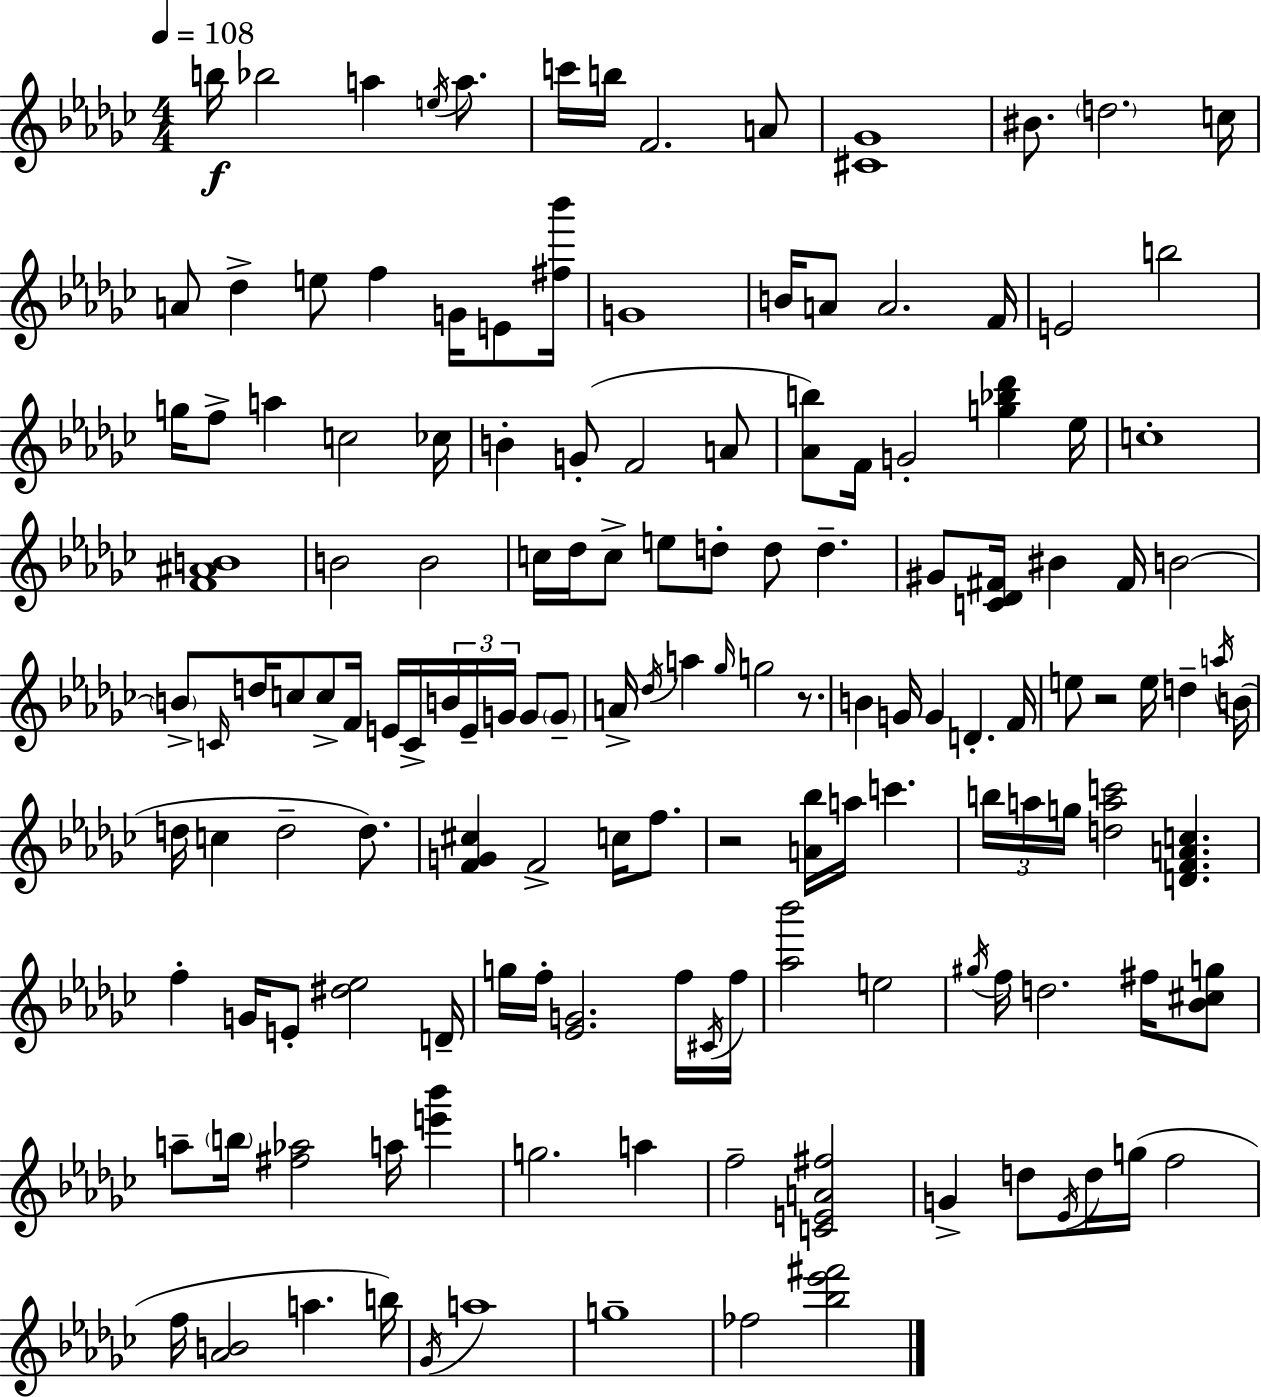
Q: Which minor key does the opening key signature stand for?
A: Eb minor